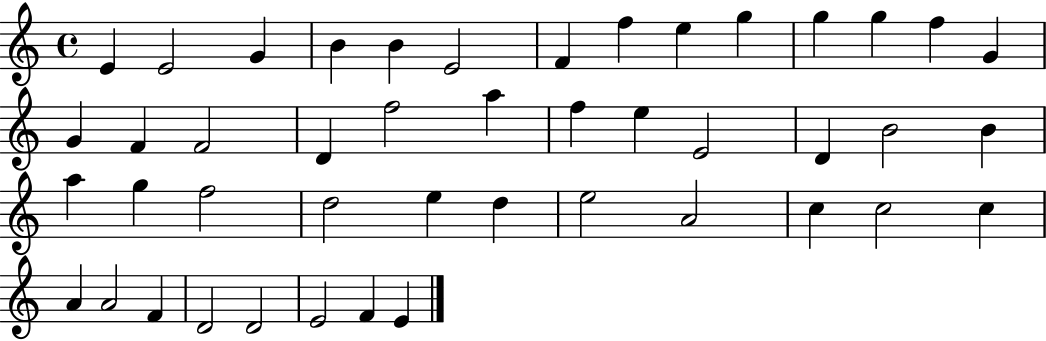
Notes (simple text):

E4/q E4/h G4/q B4/q B4/q E4/h F4/q F5/q E5/q G5/q G5/q G5/q F5/q G4/q G4/q F4/q F4/h D4/q F5/h A5/q F5/q E5/q E4/h D4/q B4/h B4/q A5/q G5/q F5/h D5/h E5/q D5/q E5/h A4/h C5/q C5/h C5/q A4/q A4/h F4/q D4/h D4/h E4/h F4/q E4/q